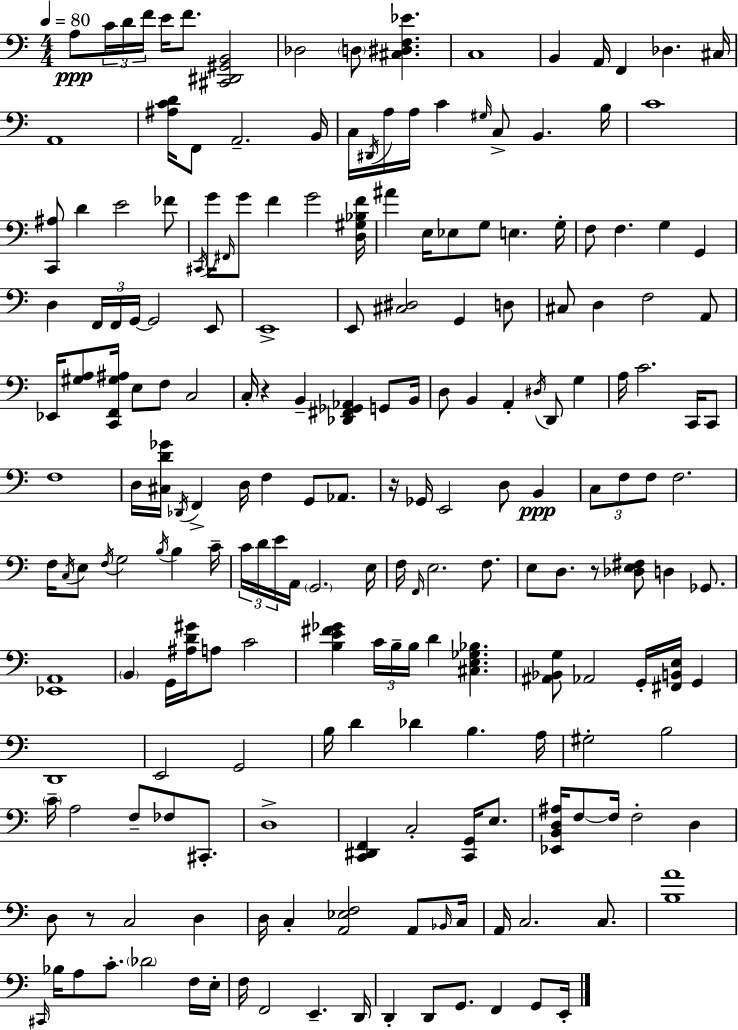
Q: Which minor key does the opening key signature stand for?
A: A minor